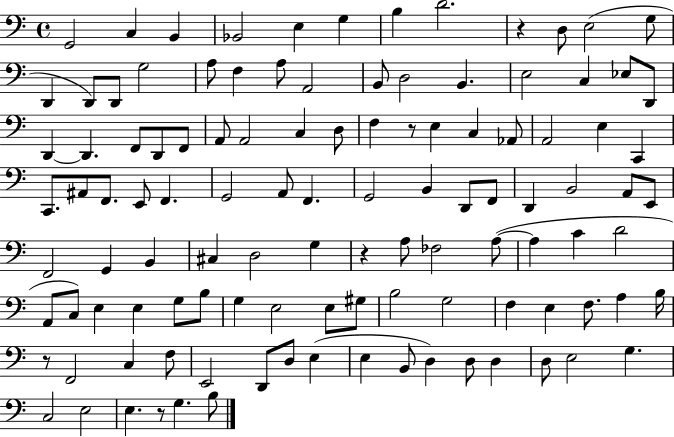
G2/h C3/q B2/q Bb2/h E3/q G3/q B3/q D4/h. R/q D3/e E3/h G3/e D2/q D2/e D2/e G3/h A3/e F3/q A3/e A2/h B2/e D3/h B2/q. E3/h C3/q Eb3/e D2/e D2/q D2/q. F2/e D2/e F2/e A2/e A2/h C3/q D3/e F3/q R/e E3/q C3/q Ab2/e A2/h E3/q C2/q C2/e. A#2/e F2/e. E2/e F2/q. G2/h A2/e F2/q. G2/h B2/q D2/e F2/e D2/q B2/h A2/e E2/e F2/h G2/q B2/q C#3/q D3/h G3/q R/q A3/e Fb3/h A3/e A3/q C4/q D4/h A2/e C3/e E3/q E3/q G3/e B3/e G3/q E3/h E3/e G#3/e B3/h G3/h F3/q E3/q F3/e. A3/q B3/s R/e F2/h C3/q F3/e E2/h D2/e D3/e E3/q E3/q B2/e D3/q D3/e D3/q D3/e E3/h G3/q. C3/h E3/h E3/q. R/e G3/q. B3/e